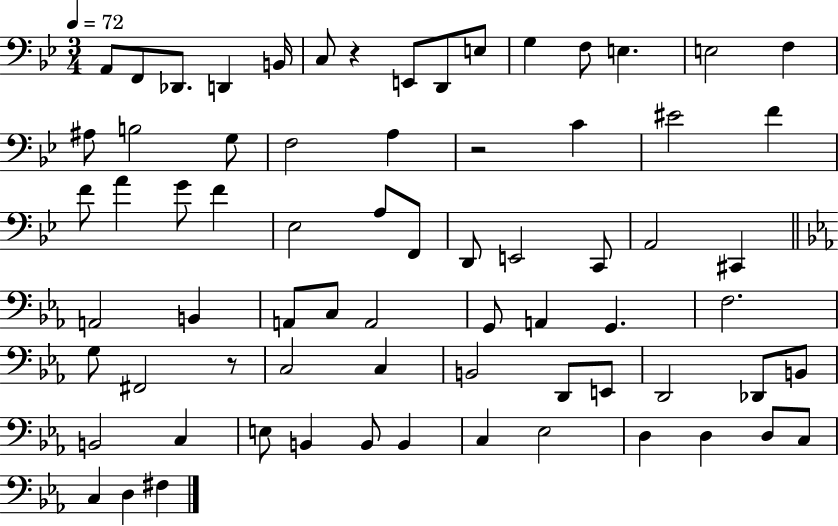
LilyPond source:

{
  \clef bass
  \numericTimeSignature
  \time 3/4
  \key bes \major
  \tempo 4 = 72
  a,8 f,8 des,8. d,4 b,16 | c8 r4 e,8 d,8 e8 | g4 f8 e4. | e2 f4 | \break ais8 b2 g8 | f2 a4 | r2 c'4 | eis'2 f'4 | \break f'8 a'4 g'8 f'4 | ees2 a8 f,8 | d,8 e,2 c,8 | a,2 cis,4 | \break \bar "||" \break \key ees \major a,2 b,4 | a,8 c8 a,2 | g,8 a,4 g,4. | f2. | \break g8 fis,2 r8 | c2 c4 | b,2 d,8 e,8 | d,2 des,8 b,8 | \break b,2 c4 | e8 b,4 b,8 b,4 | c4 ees2 | d4 d4 d8 c8 | \break c4 d4 fis4 | \bar "|."
}